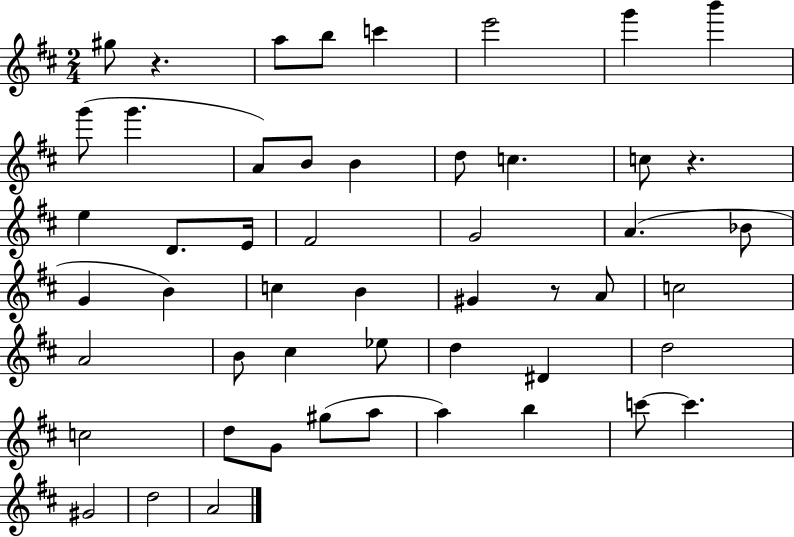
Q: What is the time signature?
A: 2/4